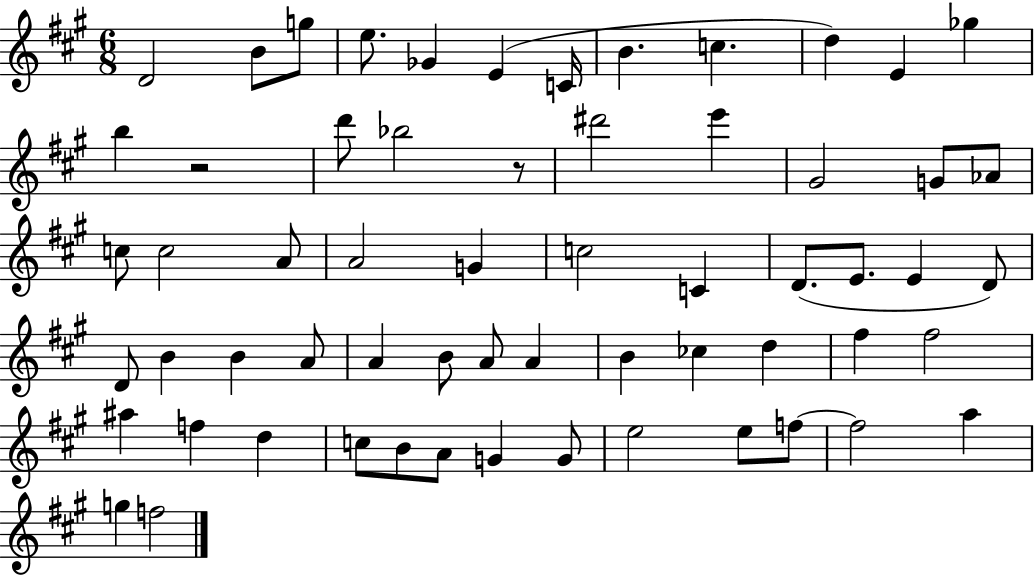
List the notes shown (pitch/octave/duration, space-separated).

D4/h B4/e G5/e E5/e. Gb4/q E4/q C4/s B4/q. C5/q. D5/q E4/q Gb5/q B5/q R/h D6/e Bb5/h R/e D#6/h E6/q G#4/h G4/e Ab4/e C5/e C5/h A4/e A4/h G4/q C5/h C4/q D4/e. E4/e. E4/q D4/e D4/e B4/q B4/q A4/e A4/q B4/e A4/e A4/q B4/q Cb5/q D5/q F#5/q F#5/h A#5/q F5/q D5/q C5/e B4/e A4/e G4/q G4/e E5/h E5/e F5/e F5/h A5/q G5/q F5/h